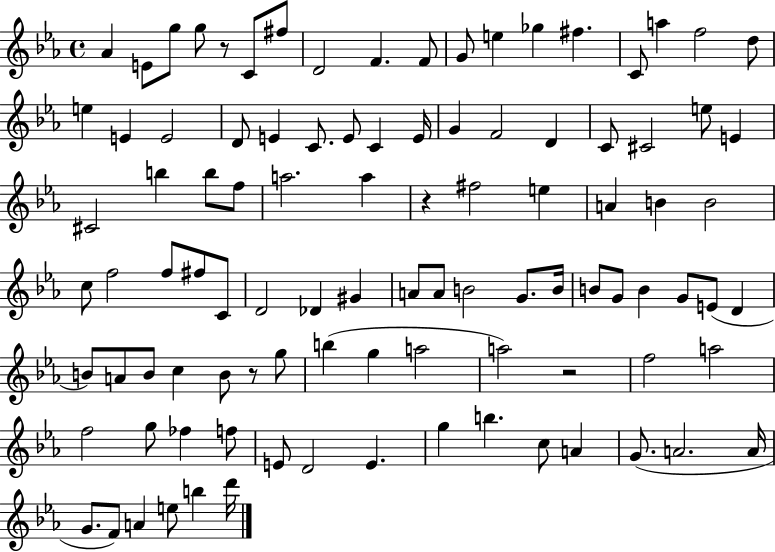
{
  \clef treble
  \time 4/4
  \defaultTimeSignature
  \key ees \major
  aes'4 e'8 g''8 g''8 r8 c'8 fis''8 | d'2 f'4. f'8 | g'8 e''4 ges''4 fis''4. | c'8 a''4 f''2 d''8 | \break e''4 e'4 e'2 | d'8 e'4 c'8. e'8 c'4 e'16 | g'4 f'2 d'4 | c'8 cis'2 e''8 e'4 | \break cis'2 b''4 b''8 f''8 | a''2. a''4 | r4 fis''2 e''4 | a'4 b'4 b'2 | \break c''8 f''2 f''8 fis''8 c'8 | d'2 des'4 gis'4 | a'8 a'8 b'2 g'8. b'16 | b'8 g'8 b'4 g'8 e'8( d'4 | \break b'8) a'8 b'8 c''4 b'8 r8 g''8 | b''4( g''4 a''2 | a''2) r2 | f''2 a''2 | \break f''2 g''8 fes''4 f''8 | e'8 d'2 e'4. | g''4 b''4. c''8 a'4 | g'8.( a'2. a'16 | \break g'8. f'8) a'4 e''8 b''4 d'''16 | \bar "|."
}